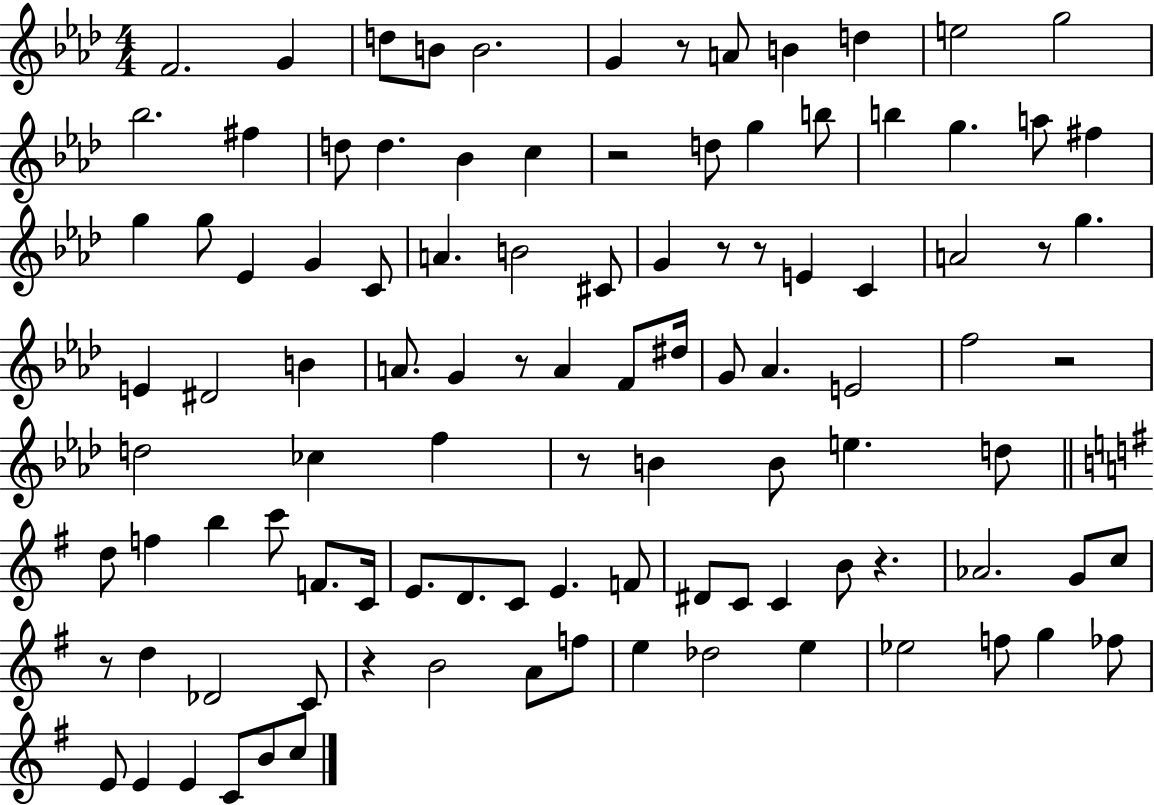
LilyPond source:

{
  \clef treble
  \numericTimeSignature
  \time 4/4
  \key aes \major
  f'2. g'4 | d''8 b'8 b'2. | g'4 r8 a'8 b'4 d''4 | e''2 g''2 | \break bes''2. fis''4 | d''8 d''4. bes'4 c''4 | r2 d''8 g''4 b''8 | b''4 g''4. a''8 fis''4 | \break g''4 g''8 ees'4 g'4 c'8 | a'4. b'2 cis'8 | g'4 r8 r8 e'4 c'4 | a'2 r8 g''4. | \break e'4 dis'2 b'4 | a'8. g'4 r8 a'4 f'8 dis''16 | g'8 aes'4. e'2 | f''2 r2 | \break d''2 ces''4 f''4 | r8 b'4 b'8 e''4. d''8 | \bar "||" \break \key e \minor d''8 f''4 b''4 c'''8 f'8. c'16 | e'8. d'8. c'8 e'4. f'8 | dis'8 c'8 c'4 b'8 r4. | aes'2. g'8 c''8 | \break r8 d''4 des'2 c'8 | r4 b'2 a'8 f''8 | e''4 des''2 e''4 | ees''2 f''8 g''4 fes''8 | \break e'8 e'4 e'4 c'8 b'8 c''8 | \bar "|."
}